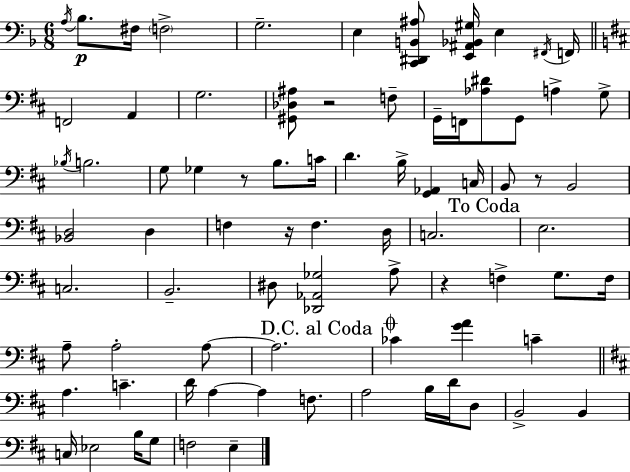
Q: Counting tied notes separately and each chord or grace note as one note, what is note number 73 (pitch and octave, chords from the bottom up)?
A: F3